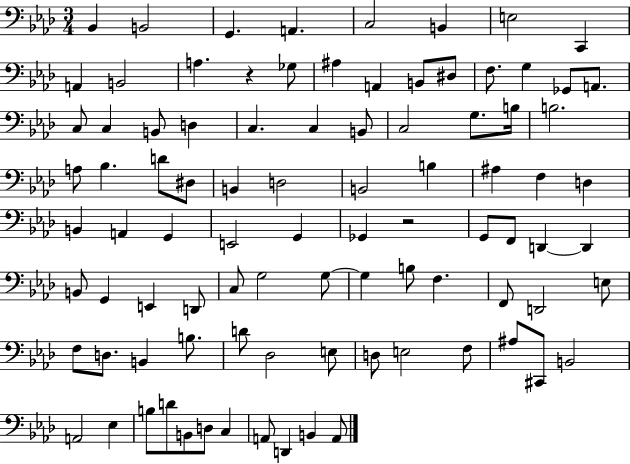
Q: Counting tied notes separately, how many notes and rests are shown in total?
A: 91